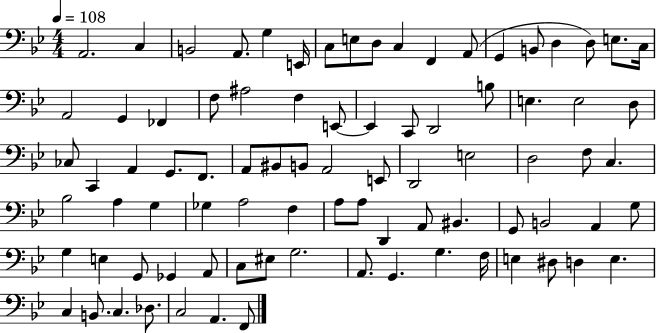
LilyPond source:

{
  \clef bass
  \numericTimeSignature
  \time 4/4
  \key bes \major
  \tempo 4 = 108
  a,2. c4 | b,2 a,8. g4 e,16 | c8 e8 d8 c4 f,4 a,8( | g,4 b,8 d4 d8) e8. c16 | \break a,2 g,4 fes,4 | f8 ais2 f4 e,8~ | e,4 c,8 d,2 b8 | e4. e2 d8 | \break ces8 c,4 a,4 g,8. f,8. | a,8 bis,8 b,8 a,2 e,8 | d,2 e2 | d2 f8 c4. | \break bes2 a4 g4 | ges4 a2 f4 | a8 a8 d,4 a,8 bis,4. | g,8 b,2 a,4 g8 | \break g4 e4 g,8 ges,4 a,8 | c8 eis8 g2. | a,8. g,4. g4. f16 | e4 dis8 d4 e4. | \break c4 b,8. c4. des8. | c2 a,4. f,8 | \bar "|."
}